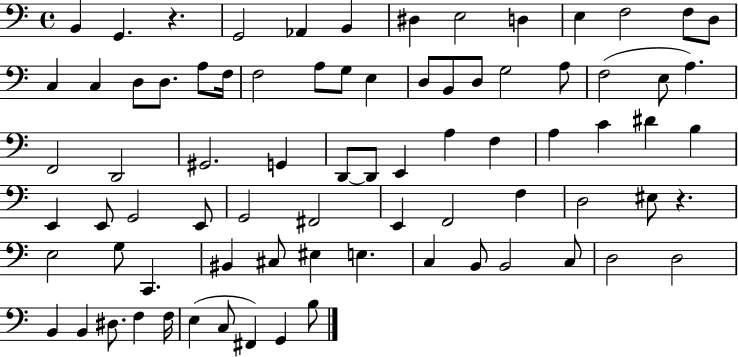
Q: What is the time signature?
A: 4/4